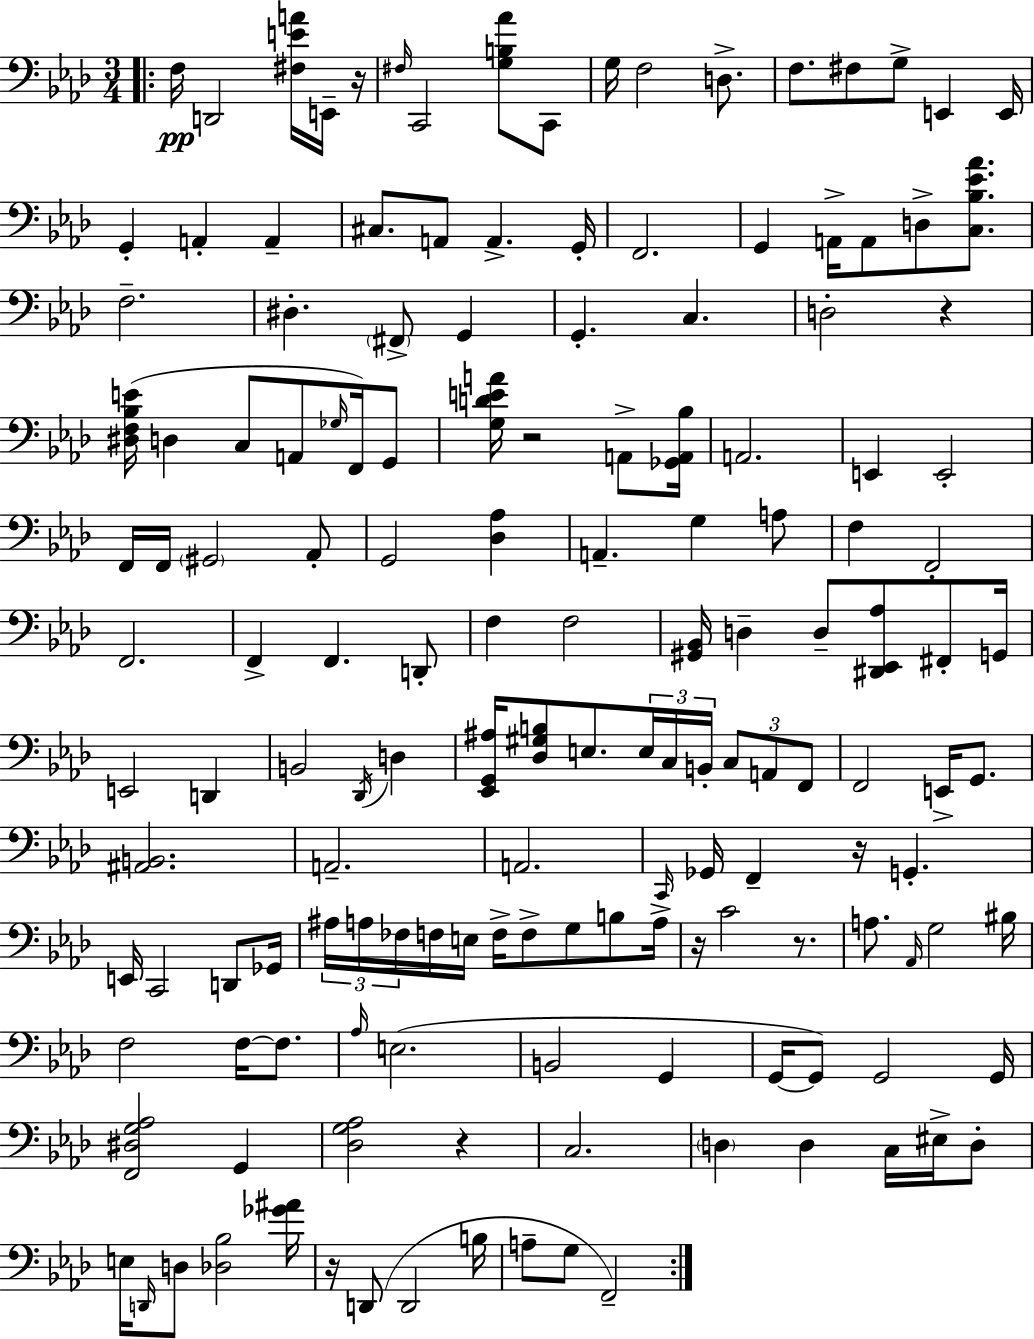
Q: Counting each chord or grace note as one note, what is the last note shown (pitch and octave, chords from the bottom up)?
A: F2